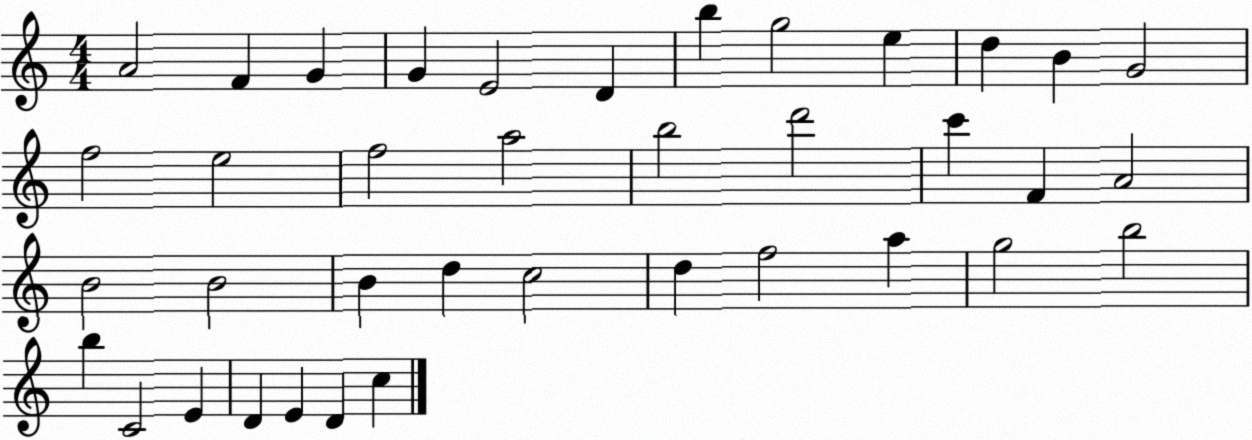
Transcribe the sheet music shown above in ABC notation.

X:1
T:
M:4/4
L:1/8
K:C
A4 F2 G2 | G2 E4 D2 | b2 g4 e2 | d2 B2 G4 |
f4 e4 | f4 a4 | b4 d'4 | c'2 F2 A4 |
B4 B4 | B2 d2 c4 | d2 f4 a2 | g4 b4 |
b2 C4 E2 | D2 E2 D2 c2 |]